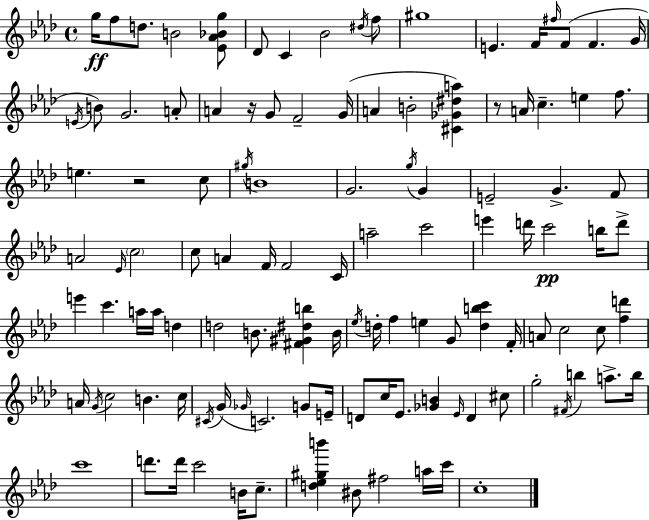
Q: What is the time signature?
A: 4/4